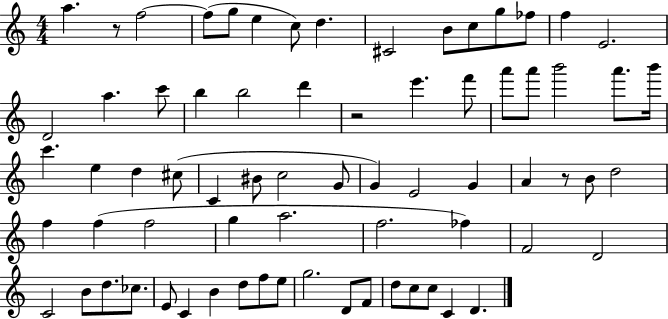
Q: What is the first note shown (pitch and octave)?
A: A5